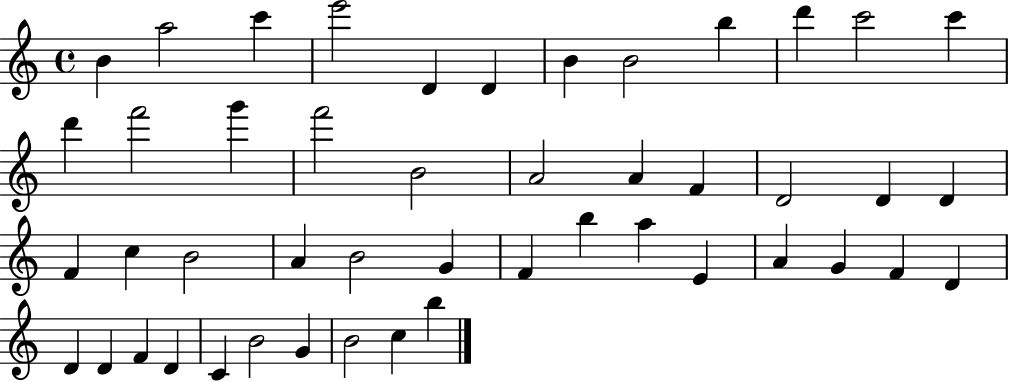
{
  \clef treble
  \time 4/4
  \defaultTimeSignature
  \key c \major
  b'4 a''2 c'''4 | e'''2 d'4 d'4 | b'4 b'2 b''4 | d'''4 c'''2 c'''4 | \break d'''4 f'''2 g'''4 | f'''2 b'2 | a'2 a'4 f'4 | d'2 d'4 d'4 | \break f'4 c''4 b'2 | a'4 b'2 g'4 | f'4 b''4 a''4 e'4 | a'4 g'4 f'4 d'4 | \break d'4 d'4 f'4 d'4 | c'4 b'2 g'4 | b'2 c''4 b''4 | \bar "|."
}